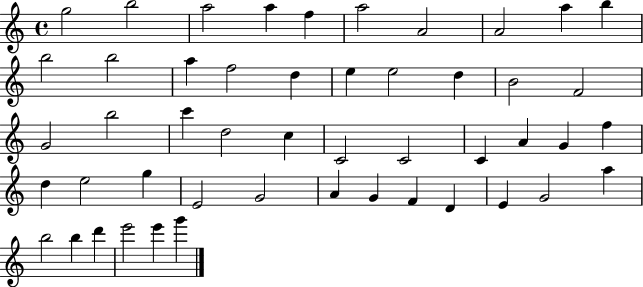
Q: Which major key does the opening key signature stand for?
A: C major